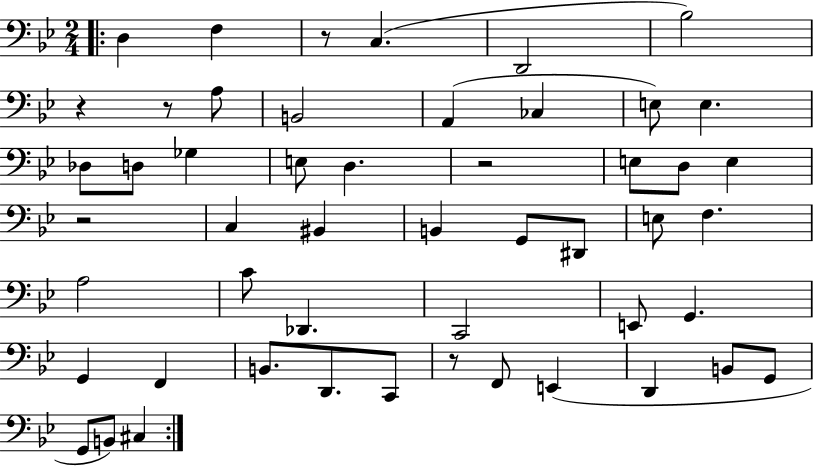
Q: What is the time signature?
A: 2/4